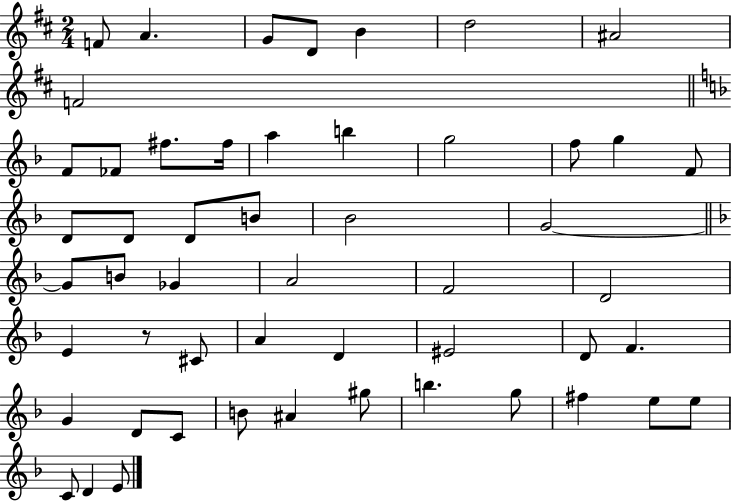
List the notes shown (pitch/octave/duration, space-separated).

F4/e A4/q. G4/e D4/e B4/q D5/h A#4/h F4/h F4/e Fb4/e F#5/e. F#5/s A5/q B5/q G5/h F5/e G5/q F4/e D4/e D4/e D4/e B4/e Bb4/h G4/h G4/e B4/e Gb4/q A4/h F4/h D4/h E4/q R/e C#4/e A4/q D4/q E#4/h D4/e F4/q. G4/q D4/e C4/e B4/e A#4/q G#5/e B5/q. G5/e F#5/q E5/e E5/e C4/e D4/q E4/e